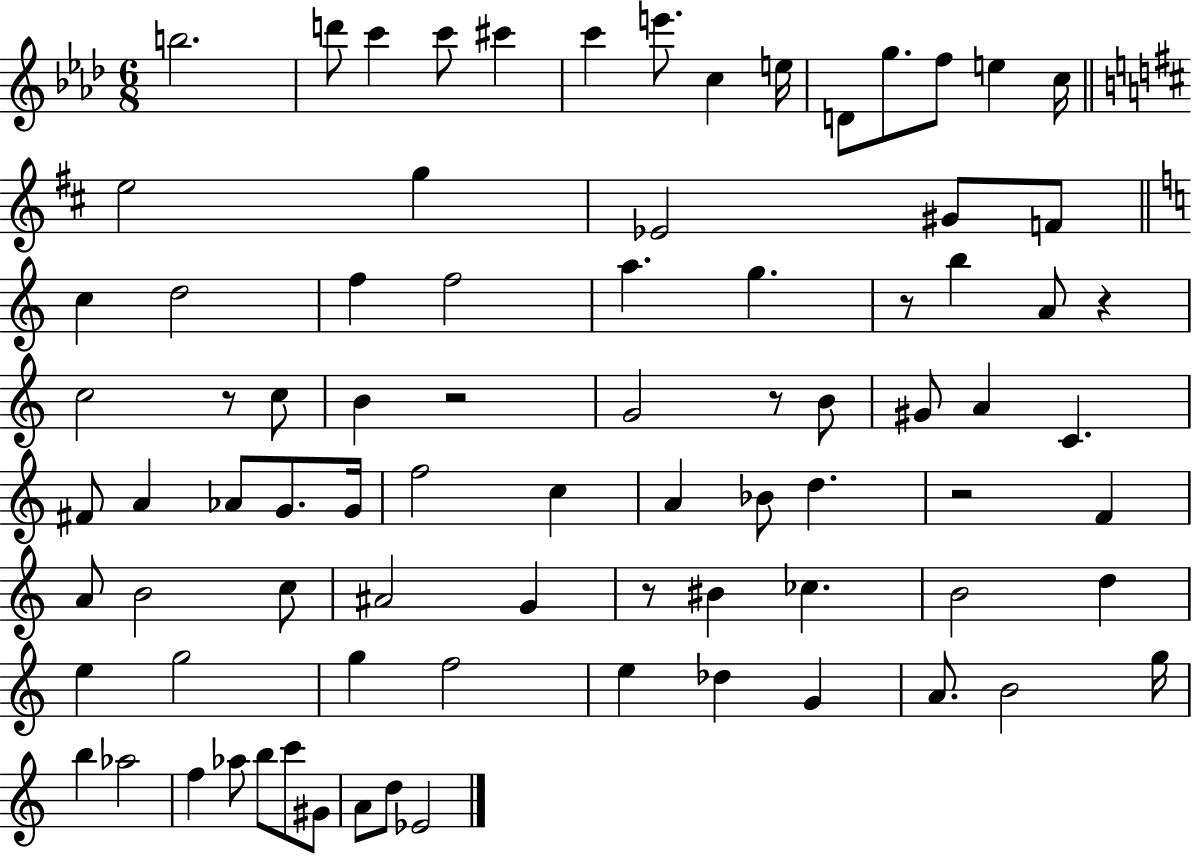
{
  \clef treble
  \numericTimeSignature
  \time 6/8
  \key aes \major
  b''2. | d'''8 c'''4 c'''8 cis'''4 | c'''4 e'''8. c''4 e''16 | d'8 g''8. f''8 e''4 c''16 | \break \bar "||" \break \key d \major e''2 g''4 | ees'2 gis'8 f'8 | \bar "||" \break \key a \minor c''4 d''2 | f''4 f''2 | a''4. g''4. | r8 b''4 a'8 r4 | \break c''2 r8 c''8 | b'4 r2 | g'2 r8 b'8 | gis'8 a'4 c'4. | \break fis'8 a'4 aes'8 g'8. g'16 | f''2 c''4 | a'4 bes'8 d''4. | r2 f'4 | \break a'8 b'2 c''8 | ais'2 g'4 | r8 bis'4 ces''4. | b'2 d''4 | \break e''4 g''2 | g''4 f''2 | e''4 des''4 g'4 | a'8. b'2 g''16 | \break b''4 aes''2 | f''4 aes''8 b''8 c'''8 gis'8 | a'8 d''8 ees'2 | \bar "|."
}